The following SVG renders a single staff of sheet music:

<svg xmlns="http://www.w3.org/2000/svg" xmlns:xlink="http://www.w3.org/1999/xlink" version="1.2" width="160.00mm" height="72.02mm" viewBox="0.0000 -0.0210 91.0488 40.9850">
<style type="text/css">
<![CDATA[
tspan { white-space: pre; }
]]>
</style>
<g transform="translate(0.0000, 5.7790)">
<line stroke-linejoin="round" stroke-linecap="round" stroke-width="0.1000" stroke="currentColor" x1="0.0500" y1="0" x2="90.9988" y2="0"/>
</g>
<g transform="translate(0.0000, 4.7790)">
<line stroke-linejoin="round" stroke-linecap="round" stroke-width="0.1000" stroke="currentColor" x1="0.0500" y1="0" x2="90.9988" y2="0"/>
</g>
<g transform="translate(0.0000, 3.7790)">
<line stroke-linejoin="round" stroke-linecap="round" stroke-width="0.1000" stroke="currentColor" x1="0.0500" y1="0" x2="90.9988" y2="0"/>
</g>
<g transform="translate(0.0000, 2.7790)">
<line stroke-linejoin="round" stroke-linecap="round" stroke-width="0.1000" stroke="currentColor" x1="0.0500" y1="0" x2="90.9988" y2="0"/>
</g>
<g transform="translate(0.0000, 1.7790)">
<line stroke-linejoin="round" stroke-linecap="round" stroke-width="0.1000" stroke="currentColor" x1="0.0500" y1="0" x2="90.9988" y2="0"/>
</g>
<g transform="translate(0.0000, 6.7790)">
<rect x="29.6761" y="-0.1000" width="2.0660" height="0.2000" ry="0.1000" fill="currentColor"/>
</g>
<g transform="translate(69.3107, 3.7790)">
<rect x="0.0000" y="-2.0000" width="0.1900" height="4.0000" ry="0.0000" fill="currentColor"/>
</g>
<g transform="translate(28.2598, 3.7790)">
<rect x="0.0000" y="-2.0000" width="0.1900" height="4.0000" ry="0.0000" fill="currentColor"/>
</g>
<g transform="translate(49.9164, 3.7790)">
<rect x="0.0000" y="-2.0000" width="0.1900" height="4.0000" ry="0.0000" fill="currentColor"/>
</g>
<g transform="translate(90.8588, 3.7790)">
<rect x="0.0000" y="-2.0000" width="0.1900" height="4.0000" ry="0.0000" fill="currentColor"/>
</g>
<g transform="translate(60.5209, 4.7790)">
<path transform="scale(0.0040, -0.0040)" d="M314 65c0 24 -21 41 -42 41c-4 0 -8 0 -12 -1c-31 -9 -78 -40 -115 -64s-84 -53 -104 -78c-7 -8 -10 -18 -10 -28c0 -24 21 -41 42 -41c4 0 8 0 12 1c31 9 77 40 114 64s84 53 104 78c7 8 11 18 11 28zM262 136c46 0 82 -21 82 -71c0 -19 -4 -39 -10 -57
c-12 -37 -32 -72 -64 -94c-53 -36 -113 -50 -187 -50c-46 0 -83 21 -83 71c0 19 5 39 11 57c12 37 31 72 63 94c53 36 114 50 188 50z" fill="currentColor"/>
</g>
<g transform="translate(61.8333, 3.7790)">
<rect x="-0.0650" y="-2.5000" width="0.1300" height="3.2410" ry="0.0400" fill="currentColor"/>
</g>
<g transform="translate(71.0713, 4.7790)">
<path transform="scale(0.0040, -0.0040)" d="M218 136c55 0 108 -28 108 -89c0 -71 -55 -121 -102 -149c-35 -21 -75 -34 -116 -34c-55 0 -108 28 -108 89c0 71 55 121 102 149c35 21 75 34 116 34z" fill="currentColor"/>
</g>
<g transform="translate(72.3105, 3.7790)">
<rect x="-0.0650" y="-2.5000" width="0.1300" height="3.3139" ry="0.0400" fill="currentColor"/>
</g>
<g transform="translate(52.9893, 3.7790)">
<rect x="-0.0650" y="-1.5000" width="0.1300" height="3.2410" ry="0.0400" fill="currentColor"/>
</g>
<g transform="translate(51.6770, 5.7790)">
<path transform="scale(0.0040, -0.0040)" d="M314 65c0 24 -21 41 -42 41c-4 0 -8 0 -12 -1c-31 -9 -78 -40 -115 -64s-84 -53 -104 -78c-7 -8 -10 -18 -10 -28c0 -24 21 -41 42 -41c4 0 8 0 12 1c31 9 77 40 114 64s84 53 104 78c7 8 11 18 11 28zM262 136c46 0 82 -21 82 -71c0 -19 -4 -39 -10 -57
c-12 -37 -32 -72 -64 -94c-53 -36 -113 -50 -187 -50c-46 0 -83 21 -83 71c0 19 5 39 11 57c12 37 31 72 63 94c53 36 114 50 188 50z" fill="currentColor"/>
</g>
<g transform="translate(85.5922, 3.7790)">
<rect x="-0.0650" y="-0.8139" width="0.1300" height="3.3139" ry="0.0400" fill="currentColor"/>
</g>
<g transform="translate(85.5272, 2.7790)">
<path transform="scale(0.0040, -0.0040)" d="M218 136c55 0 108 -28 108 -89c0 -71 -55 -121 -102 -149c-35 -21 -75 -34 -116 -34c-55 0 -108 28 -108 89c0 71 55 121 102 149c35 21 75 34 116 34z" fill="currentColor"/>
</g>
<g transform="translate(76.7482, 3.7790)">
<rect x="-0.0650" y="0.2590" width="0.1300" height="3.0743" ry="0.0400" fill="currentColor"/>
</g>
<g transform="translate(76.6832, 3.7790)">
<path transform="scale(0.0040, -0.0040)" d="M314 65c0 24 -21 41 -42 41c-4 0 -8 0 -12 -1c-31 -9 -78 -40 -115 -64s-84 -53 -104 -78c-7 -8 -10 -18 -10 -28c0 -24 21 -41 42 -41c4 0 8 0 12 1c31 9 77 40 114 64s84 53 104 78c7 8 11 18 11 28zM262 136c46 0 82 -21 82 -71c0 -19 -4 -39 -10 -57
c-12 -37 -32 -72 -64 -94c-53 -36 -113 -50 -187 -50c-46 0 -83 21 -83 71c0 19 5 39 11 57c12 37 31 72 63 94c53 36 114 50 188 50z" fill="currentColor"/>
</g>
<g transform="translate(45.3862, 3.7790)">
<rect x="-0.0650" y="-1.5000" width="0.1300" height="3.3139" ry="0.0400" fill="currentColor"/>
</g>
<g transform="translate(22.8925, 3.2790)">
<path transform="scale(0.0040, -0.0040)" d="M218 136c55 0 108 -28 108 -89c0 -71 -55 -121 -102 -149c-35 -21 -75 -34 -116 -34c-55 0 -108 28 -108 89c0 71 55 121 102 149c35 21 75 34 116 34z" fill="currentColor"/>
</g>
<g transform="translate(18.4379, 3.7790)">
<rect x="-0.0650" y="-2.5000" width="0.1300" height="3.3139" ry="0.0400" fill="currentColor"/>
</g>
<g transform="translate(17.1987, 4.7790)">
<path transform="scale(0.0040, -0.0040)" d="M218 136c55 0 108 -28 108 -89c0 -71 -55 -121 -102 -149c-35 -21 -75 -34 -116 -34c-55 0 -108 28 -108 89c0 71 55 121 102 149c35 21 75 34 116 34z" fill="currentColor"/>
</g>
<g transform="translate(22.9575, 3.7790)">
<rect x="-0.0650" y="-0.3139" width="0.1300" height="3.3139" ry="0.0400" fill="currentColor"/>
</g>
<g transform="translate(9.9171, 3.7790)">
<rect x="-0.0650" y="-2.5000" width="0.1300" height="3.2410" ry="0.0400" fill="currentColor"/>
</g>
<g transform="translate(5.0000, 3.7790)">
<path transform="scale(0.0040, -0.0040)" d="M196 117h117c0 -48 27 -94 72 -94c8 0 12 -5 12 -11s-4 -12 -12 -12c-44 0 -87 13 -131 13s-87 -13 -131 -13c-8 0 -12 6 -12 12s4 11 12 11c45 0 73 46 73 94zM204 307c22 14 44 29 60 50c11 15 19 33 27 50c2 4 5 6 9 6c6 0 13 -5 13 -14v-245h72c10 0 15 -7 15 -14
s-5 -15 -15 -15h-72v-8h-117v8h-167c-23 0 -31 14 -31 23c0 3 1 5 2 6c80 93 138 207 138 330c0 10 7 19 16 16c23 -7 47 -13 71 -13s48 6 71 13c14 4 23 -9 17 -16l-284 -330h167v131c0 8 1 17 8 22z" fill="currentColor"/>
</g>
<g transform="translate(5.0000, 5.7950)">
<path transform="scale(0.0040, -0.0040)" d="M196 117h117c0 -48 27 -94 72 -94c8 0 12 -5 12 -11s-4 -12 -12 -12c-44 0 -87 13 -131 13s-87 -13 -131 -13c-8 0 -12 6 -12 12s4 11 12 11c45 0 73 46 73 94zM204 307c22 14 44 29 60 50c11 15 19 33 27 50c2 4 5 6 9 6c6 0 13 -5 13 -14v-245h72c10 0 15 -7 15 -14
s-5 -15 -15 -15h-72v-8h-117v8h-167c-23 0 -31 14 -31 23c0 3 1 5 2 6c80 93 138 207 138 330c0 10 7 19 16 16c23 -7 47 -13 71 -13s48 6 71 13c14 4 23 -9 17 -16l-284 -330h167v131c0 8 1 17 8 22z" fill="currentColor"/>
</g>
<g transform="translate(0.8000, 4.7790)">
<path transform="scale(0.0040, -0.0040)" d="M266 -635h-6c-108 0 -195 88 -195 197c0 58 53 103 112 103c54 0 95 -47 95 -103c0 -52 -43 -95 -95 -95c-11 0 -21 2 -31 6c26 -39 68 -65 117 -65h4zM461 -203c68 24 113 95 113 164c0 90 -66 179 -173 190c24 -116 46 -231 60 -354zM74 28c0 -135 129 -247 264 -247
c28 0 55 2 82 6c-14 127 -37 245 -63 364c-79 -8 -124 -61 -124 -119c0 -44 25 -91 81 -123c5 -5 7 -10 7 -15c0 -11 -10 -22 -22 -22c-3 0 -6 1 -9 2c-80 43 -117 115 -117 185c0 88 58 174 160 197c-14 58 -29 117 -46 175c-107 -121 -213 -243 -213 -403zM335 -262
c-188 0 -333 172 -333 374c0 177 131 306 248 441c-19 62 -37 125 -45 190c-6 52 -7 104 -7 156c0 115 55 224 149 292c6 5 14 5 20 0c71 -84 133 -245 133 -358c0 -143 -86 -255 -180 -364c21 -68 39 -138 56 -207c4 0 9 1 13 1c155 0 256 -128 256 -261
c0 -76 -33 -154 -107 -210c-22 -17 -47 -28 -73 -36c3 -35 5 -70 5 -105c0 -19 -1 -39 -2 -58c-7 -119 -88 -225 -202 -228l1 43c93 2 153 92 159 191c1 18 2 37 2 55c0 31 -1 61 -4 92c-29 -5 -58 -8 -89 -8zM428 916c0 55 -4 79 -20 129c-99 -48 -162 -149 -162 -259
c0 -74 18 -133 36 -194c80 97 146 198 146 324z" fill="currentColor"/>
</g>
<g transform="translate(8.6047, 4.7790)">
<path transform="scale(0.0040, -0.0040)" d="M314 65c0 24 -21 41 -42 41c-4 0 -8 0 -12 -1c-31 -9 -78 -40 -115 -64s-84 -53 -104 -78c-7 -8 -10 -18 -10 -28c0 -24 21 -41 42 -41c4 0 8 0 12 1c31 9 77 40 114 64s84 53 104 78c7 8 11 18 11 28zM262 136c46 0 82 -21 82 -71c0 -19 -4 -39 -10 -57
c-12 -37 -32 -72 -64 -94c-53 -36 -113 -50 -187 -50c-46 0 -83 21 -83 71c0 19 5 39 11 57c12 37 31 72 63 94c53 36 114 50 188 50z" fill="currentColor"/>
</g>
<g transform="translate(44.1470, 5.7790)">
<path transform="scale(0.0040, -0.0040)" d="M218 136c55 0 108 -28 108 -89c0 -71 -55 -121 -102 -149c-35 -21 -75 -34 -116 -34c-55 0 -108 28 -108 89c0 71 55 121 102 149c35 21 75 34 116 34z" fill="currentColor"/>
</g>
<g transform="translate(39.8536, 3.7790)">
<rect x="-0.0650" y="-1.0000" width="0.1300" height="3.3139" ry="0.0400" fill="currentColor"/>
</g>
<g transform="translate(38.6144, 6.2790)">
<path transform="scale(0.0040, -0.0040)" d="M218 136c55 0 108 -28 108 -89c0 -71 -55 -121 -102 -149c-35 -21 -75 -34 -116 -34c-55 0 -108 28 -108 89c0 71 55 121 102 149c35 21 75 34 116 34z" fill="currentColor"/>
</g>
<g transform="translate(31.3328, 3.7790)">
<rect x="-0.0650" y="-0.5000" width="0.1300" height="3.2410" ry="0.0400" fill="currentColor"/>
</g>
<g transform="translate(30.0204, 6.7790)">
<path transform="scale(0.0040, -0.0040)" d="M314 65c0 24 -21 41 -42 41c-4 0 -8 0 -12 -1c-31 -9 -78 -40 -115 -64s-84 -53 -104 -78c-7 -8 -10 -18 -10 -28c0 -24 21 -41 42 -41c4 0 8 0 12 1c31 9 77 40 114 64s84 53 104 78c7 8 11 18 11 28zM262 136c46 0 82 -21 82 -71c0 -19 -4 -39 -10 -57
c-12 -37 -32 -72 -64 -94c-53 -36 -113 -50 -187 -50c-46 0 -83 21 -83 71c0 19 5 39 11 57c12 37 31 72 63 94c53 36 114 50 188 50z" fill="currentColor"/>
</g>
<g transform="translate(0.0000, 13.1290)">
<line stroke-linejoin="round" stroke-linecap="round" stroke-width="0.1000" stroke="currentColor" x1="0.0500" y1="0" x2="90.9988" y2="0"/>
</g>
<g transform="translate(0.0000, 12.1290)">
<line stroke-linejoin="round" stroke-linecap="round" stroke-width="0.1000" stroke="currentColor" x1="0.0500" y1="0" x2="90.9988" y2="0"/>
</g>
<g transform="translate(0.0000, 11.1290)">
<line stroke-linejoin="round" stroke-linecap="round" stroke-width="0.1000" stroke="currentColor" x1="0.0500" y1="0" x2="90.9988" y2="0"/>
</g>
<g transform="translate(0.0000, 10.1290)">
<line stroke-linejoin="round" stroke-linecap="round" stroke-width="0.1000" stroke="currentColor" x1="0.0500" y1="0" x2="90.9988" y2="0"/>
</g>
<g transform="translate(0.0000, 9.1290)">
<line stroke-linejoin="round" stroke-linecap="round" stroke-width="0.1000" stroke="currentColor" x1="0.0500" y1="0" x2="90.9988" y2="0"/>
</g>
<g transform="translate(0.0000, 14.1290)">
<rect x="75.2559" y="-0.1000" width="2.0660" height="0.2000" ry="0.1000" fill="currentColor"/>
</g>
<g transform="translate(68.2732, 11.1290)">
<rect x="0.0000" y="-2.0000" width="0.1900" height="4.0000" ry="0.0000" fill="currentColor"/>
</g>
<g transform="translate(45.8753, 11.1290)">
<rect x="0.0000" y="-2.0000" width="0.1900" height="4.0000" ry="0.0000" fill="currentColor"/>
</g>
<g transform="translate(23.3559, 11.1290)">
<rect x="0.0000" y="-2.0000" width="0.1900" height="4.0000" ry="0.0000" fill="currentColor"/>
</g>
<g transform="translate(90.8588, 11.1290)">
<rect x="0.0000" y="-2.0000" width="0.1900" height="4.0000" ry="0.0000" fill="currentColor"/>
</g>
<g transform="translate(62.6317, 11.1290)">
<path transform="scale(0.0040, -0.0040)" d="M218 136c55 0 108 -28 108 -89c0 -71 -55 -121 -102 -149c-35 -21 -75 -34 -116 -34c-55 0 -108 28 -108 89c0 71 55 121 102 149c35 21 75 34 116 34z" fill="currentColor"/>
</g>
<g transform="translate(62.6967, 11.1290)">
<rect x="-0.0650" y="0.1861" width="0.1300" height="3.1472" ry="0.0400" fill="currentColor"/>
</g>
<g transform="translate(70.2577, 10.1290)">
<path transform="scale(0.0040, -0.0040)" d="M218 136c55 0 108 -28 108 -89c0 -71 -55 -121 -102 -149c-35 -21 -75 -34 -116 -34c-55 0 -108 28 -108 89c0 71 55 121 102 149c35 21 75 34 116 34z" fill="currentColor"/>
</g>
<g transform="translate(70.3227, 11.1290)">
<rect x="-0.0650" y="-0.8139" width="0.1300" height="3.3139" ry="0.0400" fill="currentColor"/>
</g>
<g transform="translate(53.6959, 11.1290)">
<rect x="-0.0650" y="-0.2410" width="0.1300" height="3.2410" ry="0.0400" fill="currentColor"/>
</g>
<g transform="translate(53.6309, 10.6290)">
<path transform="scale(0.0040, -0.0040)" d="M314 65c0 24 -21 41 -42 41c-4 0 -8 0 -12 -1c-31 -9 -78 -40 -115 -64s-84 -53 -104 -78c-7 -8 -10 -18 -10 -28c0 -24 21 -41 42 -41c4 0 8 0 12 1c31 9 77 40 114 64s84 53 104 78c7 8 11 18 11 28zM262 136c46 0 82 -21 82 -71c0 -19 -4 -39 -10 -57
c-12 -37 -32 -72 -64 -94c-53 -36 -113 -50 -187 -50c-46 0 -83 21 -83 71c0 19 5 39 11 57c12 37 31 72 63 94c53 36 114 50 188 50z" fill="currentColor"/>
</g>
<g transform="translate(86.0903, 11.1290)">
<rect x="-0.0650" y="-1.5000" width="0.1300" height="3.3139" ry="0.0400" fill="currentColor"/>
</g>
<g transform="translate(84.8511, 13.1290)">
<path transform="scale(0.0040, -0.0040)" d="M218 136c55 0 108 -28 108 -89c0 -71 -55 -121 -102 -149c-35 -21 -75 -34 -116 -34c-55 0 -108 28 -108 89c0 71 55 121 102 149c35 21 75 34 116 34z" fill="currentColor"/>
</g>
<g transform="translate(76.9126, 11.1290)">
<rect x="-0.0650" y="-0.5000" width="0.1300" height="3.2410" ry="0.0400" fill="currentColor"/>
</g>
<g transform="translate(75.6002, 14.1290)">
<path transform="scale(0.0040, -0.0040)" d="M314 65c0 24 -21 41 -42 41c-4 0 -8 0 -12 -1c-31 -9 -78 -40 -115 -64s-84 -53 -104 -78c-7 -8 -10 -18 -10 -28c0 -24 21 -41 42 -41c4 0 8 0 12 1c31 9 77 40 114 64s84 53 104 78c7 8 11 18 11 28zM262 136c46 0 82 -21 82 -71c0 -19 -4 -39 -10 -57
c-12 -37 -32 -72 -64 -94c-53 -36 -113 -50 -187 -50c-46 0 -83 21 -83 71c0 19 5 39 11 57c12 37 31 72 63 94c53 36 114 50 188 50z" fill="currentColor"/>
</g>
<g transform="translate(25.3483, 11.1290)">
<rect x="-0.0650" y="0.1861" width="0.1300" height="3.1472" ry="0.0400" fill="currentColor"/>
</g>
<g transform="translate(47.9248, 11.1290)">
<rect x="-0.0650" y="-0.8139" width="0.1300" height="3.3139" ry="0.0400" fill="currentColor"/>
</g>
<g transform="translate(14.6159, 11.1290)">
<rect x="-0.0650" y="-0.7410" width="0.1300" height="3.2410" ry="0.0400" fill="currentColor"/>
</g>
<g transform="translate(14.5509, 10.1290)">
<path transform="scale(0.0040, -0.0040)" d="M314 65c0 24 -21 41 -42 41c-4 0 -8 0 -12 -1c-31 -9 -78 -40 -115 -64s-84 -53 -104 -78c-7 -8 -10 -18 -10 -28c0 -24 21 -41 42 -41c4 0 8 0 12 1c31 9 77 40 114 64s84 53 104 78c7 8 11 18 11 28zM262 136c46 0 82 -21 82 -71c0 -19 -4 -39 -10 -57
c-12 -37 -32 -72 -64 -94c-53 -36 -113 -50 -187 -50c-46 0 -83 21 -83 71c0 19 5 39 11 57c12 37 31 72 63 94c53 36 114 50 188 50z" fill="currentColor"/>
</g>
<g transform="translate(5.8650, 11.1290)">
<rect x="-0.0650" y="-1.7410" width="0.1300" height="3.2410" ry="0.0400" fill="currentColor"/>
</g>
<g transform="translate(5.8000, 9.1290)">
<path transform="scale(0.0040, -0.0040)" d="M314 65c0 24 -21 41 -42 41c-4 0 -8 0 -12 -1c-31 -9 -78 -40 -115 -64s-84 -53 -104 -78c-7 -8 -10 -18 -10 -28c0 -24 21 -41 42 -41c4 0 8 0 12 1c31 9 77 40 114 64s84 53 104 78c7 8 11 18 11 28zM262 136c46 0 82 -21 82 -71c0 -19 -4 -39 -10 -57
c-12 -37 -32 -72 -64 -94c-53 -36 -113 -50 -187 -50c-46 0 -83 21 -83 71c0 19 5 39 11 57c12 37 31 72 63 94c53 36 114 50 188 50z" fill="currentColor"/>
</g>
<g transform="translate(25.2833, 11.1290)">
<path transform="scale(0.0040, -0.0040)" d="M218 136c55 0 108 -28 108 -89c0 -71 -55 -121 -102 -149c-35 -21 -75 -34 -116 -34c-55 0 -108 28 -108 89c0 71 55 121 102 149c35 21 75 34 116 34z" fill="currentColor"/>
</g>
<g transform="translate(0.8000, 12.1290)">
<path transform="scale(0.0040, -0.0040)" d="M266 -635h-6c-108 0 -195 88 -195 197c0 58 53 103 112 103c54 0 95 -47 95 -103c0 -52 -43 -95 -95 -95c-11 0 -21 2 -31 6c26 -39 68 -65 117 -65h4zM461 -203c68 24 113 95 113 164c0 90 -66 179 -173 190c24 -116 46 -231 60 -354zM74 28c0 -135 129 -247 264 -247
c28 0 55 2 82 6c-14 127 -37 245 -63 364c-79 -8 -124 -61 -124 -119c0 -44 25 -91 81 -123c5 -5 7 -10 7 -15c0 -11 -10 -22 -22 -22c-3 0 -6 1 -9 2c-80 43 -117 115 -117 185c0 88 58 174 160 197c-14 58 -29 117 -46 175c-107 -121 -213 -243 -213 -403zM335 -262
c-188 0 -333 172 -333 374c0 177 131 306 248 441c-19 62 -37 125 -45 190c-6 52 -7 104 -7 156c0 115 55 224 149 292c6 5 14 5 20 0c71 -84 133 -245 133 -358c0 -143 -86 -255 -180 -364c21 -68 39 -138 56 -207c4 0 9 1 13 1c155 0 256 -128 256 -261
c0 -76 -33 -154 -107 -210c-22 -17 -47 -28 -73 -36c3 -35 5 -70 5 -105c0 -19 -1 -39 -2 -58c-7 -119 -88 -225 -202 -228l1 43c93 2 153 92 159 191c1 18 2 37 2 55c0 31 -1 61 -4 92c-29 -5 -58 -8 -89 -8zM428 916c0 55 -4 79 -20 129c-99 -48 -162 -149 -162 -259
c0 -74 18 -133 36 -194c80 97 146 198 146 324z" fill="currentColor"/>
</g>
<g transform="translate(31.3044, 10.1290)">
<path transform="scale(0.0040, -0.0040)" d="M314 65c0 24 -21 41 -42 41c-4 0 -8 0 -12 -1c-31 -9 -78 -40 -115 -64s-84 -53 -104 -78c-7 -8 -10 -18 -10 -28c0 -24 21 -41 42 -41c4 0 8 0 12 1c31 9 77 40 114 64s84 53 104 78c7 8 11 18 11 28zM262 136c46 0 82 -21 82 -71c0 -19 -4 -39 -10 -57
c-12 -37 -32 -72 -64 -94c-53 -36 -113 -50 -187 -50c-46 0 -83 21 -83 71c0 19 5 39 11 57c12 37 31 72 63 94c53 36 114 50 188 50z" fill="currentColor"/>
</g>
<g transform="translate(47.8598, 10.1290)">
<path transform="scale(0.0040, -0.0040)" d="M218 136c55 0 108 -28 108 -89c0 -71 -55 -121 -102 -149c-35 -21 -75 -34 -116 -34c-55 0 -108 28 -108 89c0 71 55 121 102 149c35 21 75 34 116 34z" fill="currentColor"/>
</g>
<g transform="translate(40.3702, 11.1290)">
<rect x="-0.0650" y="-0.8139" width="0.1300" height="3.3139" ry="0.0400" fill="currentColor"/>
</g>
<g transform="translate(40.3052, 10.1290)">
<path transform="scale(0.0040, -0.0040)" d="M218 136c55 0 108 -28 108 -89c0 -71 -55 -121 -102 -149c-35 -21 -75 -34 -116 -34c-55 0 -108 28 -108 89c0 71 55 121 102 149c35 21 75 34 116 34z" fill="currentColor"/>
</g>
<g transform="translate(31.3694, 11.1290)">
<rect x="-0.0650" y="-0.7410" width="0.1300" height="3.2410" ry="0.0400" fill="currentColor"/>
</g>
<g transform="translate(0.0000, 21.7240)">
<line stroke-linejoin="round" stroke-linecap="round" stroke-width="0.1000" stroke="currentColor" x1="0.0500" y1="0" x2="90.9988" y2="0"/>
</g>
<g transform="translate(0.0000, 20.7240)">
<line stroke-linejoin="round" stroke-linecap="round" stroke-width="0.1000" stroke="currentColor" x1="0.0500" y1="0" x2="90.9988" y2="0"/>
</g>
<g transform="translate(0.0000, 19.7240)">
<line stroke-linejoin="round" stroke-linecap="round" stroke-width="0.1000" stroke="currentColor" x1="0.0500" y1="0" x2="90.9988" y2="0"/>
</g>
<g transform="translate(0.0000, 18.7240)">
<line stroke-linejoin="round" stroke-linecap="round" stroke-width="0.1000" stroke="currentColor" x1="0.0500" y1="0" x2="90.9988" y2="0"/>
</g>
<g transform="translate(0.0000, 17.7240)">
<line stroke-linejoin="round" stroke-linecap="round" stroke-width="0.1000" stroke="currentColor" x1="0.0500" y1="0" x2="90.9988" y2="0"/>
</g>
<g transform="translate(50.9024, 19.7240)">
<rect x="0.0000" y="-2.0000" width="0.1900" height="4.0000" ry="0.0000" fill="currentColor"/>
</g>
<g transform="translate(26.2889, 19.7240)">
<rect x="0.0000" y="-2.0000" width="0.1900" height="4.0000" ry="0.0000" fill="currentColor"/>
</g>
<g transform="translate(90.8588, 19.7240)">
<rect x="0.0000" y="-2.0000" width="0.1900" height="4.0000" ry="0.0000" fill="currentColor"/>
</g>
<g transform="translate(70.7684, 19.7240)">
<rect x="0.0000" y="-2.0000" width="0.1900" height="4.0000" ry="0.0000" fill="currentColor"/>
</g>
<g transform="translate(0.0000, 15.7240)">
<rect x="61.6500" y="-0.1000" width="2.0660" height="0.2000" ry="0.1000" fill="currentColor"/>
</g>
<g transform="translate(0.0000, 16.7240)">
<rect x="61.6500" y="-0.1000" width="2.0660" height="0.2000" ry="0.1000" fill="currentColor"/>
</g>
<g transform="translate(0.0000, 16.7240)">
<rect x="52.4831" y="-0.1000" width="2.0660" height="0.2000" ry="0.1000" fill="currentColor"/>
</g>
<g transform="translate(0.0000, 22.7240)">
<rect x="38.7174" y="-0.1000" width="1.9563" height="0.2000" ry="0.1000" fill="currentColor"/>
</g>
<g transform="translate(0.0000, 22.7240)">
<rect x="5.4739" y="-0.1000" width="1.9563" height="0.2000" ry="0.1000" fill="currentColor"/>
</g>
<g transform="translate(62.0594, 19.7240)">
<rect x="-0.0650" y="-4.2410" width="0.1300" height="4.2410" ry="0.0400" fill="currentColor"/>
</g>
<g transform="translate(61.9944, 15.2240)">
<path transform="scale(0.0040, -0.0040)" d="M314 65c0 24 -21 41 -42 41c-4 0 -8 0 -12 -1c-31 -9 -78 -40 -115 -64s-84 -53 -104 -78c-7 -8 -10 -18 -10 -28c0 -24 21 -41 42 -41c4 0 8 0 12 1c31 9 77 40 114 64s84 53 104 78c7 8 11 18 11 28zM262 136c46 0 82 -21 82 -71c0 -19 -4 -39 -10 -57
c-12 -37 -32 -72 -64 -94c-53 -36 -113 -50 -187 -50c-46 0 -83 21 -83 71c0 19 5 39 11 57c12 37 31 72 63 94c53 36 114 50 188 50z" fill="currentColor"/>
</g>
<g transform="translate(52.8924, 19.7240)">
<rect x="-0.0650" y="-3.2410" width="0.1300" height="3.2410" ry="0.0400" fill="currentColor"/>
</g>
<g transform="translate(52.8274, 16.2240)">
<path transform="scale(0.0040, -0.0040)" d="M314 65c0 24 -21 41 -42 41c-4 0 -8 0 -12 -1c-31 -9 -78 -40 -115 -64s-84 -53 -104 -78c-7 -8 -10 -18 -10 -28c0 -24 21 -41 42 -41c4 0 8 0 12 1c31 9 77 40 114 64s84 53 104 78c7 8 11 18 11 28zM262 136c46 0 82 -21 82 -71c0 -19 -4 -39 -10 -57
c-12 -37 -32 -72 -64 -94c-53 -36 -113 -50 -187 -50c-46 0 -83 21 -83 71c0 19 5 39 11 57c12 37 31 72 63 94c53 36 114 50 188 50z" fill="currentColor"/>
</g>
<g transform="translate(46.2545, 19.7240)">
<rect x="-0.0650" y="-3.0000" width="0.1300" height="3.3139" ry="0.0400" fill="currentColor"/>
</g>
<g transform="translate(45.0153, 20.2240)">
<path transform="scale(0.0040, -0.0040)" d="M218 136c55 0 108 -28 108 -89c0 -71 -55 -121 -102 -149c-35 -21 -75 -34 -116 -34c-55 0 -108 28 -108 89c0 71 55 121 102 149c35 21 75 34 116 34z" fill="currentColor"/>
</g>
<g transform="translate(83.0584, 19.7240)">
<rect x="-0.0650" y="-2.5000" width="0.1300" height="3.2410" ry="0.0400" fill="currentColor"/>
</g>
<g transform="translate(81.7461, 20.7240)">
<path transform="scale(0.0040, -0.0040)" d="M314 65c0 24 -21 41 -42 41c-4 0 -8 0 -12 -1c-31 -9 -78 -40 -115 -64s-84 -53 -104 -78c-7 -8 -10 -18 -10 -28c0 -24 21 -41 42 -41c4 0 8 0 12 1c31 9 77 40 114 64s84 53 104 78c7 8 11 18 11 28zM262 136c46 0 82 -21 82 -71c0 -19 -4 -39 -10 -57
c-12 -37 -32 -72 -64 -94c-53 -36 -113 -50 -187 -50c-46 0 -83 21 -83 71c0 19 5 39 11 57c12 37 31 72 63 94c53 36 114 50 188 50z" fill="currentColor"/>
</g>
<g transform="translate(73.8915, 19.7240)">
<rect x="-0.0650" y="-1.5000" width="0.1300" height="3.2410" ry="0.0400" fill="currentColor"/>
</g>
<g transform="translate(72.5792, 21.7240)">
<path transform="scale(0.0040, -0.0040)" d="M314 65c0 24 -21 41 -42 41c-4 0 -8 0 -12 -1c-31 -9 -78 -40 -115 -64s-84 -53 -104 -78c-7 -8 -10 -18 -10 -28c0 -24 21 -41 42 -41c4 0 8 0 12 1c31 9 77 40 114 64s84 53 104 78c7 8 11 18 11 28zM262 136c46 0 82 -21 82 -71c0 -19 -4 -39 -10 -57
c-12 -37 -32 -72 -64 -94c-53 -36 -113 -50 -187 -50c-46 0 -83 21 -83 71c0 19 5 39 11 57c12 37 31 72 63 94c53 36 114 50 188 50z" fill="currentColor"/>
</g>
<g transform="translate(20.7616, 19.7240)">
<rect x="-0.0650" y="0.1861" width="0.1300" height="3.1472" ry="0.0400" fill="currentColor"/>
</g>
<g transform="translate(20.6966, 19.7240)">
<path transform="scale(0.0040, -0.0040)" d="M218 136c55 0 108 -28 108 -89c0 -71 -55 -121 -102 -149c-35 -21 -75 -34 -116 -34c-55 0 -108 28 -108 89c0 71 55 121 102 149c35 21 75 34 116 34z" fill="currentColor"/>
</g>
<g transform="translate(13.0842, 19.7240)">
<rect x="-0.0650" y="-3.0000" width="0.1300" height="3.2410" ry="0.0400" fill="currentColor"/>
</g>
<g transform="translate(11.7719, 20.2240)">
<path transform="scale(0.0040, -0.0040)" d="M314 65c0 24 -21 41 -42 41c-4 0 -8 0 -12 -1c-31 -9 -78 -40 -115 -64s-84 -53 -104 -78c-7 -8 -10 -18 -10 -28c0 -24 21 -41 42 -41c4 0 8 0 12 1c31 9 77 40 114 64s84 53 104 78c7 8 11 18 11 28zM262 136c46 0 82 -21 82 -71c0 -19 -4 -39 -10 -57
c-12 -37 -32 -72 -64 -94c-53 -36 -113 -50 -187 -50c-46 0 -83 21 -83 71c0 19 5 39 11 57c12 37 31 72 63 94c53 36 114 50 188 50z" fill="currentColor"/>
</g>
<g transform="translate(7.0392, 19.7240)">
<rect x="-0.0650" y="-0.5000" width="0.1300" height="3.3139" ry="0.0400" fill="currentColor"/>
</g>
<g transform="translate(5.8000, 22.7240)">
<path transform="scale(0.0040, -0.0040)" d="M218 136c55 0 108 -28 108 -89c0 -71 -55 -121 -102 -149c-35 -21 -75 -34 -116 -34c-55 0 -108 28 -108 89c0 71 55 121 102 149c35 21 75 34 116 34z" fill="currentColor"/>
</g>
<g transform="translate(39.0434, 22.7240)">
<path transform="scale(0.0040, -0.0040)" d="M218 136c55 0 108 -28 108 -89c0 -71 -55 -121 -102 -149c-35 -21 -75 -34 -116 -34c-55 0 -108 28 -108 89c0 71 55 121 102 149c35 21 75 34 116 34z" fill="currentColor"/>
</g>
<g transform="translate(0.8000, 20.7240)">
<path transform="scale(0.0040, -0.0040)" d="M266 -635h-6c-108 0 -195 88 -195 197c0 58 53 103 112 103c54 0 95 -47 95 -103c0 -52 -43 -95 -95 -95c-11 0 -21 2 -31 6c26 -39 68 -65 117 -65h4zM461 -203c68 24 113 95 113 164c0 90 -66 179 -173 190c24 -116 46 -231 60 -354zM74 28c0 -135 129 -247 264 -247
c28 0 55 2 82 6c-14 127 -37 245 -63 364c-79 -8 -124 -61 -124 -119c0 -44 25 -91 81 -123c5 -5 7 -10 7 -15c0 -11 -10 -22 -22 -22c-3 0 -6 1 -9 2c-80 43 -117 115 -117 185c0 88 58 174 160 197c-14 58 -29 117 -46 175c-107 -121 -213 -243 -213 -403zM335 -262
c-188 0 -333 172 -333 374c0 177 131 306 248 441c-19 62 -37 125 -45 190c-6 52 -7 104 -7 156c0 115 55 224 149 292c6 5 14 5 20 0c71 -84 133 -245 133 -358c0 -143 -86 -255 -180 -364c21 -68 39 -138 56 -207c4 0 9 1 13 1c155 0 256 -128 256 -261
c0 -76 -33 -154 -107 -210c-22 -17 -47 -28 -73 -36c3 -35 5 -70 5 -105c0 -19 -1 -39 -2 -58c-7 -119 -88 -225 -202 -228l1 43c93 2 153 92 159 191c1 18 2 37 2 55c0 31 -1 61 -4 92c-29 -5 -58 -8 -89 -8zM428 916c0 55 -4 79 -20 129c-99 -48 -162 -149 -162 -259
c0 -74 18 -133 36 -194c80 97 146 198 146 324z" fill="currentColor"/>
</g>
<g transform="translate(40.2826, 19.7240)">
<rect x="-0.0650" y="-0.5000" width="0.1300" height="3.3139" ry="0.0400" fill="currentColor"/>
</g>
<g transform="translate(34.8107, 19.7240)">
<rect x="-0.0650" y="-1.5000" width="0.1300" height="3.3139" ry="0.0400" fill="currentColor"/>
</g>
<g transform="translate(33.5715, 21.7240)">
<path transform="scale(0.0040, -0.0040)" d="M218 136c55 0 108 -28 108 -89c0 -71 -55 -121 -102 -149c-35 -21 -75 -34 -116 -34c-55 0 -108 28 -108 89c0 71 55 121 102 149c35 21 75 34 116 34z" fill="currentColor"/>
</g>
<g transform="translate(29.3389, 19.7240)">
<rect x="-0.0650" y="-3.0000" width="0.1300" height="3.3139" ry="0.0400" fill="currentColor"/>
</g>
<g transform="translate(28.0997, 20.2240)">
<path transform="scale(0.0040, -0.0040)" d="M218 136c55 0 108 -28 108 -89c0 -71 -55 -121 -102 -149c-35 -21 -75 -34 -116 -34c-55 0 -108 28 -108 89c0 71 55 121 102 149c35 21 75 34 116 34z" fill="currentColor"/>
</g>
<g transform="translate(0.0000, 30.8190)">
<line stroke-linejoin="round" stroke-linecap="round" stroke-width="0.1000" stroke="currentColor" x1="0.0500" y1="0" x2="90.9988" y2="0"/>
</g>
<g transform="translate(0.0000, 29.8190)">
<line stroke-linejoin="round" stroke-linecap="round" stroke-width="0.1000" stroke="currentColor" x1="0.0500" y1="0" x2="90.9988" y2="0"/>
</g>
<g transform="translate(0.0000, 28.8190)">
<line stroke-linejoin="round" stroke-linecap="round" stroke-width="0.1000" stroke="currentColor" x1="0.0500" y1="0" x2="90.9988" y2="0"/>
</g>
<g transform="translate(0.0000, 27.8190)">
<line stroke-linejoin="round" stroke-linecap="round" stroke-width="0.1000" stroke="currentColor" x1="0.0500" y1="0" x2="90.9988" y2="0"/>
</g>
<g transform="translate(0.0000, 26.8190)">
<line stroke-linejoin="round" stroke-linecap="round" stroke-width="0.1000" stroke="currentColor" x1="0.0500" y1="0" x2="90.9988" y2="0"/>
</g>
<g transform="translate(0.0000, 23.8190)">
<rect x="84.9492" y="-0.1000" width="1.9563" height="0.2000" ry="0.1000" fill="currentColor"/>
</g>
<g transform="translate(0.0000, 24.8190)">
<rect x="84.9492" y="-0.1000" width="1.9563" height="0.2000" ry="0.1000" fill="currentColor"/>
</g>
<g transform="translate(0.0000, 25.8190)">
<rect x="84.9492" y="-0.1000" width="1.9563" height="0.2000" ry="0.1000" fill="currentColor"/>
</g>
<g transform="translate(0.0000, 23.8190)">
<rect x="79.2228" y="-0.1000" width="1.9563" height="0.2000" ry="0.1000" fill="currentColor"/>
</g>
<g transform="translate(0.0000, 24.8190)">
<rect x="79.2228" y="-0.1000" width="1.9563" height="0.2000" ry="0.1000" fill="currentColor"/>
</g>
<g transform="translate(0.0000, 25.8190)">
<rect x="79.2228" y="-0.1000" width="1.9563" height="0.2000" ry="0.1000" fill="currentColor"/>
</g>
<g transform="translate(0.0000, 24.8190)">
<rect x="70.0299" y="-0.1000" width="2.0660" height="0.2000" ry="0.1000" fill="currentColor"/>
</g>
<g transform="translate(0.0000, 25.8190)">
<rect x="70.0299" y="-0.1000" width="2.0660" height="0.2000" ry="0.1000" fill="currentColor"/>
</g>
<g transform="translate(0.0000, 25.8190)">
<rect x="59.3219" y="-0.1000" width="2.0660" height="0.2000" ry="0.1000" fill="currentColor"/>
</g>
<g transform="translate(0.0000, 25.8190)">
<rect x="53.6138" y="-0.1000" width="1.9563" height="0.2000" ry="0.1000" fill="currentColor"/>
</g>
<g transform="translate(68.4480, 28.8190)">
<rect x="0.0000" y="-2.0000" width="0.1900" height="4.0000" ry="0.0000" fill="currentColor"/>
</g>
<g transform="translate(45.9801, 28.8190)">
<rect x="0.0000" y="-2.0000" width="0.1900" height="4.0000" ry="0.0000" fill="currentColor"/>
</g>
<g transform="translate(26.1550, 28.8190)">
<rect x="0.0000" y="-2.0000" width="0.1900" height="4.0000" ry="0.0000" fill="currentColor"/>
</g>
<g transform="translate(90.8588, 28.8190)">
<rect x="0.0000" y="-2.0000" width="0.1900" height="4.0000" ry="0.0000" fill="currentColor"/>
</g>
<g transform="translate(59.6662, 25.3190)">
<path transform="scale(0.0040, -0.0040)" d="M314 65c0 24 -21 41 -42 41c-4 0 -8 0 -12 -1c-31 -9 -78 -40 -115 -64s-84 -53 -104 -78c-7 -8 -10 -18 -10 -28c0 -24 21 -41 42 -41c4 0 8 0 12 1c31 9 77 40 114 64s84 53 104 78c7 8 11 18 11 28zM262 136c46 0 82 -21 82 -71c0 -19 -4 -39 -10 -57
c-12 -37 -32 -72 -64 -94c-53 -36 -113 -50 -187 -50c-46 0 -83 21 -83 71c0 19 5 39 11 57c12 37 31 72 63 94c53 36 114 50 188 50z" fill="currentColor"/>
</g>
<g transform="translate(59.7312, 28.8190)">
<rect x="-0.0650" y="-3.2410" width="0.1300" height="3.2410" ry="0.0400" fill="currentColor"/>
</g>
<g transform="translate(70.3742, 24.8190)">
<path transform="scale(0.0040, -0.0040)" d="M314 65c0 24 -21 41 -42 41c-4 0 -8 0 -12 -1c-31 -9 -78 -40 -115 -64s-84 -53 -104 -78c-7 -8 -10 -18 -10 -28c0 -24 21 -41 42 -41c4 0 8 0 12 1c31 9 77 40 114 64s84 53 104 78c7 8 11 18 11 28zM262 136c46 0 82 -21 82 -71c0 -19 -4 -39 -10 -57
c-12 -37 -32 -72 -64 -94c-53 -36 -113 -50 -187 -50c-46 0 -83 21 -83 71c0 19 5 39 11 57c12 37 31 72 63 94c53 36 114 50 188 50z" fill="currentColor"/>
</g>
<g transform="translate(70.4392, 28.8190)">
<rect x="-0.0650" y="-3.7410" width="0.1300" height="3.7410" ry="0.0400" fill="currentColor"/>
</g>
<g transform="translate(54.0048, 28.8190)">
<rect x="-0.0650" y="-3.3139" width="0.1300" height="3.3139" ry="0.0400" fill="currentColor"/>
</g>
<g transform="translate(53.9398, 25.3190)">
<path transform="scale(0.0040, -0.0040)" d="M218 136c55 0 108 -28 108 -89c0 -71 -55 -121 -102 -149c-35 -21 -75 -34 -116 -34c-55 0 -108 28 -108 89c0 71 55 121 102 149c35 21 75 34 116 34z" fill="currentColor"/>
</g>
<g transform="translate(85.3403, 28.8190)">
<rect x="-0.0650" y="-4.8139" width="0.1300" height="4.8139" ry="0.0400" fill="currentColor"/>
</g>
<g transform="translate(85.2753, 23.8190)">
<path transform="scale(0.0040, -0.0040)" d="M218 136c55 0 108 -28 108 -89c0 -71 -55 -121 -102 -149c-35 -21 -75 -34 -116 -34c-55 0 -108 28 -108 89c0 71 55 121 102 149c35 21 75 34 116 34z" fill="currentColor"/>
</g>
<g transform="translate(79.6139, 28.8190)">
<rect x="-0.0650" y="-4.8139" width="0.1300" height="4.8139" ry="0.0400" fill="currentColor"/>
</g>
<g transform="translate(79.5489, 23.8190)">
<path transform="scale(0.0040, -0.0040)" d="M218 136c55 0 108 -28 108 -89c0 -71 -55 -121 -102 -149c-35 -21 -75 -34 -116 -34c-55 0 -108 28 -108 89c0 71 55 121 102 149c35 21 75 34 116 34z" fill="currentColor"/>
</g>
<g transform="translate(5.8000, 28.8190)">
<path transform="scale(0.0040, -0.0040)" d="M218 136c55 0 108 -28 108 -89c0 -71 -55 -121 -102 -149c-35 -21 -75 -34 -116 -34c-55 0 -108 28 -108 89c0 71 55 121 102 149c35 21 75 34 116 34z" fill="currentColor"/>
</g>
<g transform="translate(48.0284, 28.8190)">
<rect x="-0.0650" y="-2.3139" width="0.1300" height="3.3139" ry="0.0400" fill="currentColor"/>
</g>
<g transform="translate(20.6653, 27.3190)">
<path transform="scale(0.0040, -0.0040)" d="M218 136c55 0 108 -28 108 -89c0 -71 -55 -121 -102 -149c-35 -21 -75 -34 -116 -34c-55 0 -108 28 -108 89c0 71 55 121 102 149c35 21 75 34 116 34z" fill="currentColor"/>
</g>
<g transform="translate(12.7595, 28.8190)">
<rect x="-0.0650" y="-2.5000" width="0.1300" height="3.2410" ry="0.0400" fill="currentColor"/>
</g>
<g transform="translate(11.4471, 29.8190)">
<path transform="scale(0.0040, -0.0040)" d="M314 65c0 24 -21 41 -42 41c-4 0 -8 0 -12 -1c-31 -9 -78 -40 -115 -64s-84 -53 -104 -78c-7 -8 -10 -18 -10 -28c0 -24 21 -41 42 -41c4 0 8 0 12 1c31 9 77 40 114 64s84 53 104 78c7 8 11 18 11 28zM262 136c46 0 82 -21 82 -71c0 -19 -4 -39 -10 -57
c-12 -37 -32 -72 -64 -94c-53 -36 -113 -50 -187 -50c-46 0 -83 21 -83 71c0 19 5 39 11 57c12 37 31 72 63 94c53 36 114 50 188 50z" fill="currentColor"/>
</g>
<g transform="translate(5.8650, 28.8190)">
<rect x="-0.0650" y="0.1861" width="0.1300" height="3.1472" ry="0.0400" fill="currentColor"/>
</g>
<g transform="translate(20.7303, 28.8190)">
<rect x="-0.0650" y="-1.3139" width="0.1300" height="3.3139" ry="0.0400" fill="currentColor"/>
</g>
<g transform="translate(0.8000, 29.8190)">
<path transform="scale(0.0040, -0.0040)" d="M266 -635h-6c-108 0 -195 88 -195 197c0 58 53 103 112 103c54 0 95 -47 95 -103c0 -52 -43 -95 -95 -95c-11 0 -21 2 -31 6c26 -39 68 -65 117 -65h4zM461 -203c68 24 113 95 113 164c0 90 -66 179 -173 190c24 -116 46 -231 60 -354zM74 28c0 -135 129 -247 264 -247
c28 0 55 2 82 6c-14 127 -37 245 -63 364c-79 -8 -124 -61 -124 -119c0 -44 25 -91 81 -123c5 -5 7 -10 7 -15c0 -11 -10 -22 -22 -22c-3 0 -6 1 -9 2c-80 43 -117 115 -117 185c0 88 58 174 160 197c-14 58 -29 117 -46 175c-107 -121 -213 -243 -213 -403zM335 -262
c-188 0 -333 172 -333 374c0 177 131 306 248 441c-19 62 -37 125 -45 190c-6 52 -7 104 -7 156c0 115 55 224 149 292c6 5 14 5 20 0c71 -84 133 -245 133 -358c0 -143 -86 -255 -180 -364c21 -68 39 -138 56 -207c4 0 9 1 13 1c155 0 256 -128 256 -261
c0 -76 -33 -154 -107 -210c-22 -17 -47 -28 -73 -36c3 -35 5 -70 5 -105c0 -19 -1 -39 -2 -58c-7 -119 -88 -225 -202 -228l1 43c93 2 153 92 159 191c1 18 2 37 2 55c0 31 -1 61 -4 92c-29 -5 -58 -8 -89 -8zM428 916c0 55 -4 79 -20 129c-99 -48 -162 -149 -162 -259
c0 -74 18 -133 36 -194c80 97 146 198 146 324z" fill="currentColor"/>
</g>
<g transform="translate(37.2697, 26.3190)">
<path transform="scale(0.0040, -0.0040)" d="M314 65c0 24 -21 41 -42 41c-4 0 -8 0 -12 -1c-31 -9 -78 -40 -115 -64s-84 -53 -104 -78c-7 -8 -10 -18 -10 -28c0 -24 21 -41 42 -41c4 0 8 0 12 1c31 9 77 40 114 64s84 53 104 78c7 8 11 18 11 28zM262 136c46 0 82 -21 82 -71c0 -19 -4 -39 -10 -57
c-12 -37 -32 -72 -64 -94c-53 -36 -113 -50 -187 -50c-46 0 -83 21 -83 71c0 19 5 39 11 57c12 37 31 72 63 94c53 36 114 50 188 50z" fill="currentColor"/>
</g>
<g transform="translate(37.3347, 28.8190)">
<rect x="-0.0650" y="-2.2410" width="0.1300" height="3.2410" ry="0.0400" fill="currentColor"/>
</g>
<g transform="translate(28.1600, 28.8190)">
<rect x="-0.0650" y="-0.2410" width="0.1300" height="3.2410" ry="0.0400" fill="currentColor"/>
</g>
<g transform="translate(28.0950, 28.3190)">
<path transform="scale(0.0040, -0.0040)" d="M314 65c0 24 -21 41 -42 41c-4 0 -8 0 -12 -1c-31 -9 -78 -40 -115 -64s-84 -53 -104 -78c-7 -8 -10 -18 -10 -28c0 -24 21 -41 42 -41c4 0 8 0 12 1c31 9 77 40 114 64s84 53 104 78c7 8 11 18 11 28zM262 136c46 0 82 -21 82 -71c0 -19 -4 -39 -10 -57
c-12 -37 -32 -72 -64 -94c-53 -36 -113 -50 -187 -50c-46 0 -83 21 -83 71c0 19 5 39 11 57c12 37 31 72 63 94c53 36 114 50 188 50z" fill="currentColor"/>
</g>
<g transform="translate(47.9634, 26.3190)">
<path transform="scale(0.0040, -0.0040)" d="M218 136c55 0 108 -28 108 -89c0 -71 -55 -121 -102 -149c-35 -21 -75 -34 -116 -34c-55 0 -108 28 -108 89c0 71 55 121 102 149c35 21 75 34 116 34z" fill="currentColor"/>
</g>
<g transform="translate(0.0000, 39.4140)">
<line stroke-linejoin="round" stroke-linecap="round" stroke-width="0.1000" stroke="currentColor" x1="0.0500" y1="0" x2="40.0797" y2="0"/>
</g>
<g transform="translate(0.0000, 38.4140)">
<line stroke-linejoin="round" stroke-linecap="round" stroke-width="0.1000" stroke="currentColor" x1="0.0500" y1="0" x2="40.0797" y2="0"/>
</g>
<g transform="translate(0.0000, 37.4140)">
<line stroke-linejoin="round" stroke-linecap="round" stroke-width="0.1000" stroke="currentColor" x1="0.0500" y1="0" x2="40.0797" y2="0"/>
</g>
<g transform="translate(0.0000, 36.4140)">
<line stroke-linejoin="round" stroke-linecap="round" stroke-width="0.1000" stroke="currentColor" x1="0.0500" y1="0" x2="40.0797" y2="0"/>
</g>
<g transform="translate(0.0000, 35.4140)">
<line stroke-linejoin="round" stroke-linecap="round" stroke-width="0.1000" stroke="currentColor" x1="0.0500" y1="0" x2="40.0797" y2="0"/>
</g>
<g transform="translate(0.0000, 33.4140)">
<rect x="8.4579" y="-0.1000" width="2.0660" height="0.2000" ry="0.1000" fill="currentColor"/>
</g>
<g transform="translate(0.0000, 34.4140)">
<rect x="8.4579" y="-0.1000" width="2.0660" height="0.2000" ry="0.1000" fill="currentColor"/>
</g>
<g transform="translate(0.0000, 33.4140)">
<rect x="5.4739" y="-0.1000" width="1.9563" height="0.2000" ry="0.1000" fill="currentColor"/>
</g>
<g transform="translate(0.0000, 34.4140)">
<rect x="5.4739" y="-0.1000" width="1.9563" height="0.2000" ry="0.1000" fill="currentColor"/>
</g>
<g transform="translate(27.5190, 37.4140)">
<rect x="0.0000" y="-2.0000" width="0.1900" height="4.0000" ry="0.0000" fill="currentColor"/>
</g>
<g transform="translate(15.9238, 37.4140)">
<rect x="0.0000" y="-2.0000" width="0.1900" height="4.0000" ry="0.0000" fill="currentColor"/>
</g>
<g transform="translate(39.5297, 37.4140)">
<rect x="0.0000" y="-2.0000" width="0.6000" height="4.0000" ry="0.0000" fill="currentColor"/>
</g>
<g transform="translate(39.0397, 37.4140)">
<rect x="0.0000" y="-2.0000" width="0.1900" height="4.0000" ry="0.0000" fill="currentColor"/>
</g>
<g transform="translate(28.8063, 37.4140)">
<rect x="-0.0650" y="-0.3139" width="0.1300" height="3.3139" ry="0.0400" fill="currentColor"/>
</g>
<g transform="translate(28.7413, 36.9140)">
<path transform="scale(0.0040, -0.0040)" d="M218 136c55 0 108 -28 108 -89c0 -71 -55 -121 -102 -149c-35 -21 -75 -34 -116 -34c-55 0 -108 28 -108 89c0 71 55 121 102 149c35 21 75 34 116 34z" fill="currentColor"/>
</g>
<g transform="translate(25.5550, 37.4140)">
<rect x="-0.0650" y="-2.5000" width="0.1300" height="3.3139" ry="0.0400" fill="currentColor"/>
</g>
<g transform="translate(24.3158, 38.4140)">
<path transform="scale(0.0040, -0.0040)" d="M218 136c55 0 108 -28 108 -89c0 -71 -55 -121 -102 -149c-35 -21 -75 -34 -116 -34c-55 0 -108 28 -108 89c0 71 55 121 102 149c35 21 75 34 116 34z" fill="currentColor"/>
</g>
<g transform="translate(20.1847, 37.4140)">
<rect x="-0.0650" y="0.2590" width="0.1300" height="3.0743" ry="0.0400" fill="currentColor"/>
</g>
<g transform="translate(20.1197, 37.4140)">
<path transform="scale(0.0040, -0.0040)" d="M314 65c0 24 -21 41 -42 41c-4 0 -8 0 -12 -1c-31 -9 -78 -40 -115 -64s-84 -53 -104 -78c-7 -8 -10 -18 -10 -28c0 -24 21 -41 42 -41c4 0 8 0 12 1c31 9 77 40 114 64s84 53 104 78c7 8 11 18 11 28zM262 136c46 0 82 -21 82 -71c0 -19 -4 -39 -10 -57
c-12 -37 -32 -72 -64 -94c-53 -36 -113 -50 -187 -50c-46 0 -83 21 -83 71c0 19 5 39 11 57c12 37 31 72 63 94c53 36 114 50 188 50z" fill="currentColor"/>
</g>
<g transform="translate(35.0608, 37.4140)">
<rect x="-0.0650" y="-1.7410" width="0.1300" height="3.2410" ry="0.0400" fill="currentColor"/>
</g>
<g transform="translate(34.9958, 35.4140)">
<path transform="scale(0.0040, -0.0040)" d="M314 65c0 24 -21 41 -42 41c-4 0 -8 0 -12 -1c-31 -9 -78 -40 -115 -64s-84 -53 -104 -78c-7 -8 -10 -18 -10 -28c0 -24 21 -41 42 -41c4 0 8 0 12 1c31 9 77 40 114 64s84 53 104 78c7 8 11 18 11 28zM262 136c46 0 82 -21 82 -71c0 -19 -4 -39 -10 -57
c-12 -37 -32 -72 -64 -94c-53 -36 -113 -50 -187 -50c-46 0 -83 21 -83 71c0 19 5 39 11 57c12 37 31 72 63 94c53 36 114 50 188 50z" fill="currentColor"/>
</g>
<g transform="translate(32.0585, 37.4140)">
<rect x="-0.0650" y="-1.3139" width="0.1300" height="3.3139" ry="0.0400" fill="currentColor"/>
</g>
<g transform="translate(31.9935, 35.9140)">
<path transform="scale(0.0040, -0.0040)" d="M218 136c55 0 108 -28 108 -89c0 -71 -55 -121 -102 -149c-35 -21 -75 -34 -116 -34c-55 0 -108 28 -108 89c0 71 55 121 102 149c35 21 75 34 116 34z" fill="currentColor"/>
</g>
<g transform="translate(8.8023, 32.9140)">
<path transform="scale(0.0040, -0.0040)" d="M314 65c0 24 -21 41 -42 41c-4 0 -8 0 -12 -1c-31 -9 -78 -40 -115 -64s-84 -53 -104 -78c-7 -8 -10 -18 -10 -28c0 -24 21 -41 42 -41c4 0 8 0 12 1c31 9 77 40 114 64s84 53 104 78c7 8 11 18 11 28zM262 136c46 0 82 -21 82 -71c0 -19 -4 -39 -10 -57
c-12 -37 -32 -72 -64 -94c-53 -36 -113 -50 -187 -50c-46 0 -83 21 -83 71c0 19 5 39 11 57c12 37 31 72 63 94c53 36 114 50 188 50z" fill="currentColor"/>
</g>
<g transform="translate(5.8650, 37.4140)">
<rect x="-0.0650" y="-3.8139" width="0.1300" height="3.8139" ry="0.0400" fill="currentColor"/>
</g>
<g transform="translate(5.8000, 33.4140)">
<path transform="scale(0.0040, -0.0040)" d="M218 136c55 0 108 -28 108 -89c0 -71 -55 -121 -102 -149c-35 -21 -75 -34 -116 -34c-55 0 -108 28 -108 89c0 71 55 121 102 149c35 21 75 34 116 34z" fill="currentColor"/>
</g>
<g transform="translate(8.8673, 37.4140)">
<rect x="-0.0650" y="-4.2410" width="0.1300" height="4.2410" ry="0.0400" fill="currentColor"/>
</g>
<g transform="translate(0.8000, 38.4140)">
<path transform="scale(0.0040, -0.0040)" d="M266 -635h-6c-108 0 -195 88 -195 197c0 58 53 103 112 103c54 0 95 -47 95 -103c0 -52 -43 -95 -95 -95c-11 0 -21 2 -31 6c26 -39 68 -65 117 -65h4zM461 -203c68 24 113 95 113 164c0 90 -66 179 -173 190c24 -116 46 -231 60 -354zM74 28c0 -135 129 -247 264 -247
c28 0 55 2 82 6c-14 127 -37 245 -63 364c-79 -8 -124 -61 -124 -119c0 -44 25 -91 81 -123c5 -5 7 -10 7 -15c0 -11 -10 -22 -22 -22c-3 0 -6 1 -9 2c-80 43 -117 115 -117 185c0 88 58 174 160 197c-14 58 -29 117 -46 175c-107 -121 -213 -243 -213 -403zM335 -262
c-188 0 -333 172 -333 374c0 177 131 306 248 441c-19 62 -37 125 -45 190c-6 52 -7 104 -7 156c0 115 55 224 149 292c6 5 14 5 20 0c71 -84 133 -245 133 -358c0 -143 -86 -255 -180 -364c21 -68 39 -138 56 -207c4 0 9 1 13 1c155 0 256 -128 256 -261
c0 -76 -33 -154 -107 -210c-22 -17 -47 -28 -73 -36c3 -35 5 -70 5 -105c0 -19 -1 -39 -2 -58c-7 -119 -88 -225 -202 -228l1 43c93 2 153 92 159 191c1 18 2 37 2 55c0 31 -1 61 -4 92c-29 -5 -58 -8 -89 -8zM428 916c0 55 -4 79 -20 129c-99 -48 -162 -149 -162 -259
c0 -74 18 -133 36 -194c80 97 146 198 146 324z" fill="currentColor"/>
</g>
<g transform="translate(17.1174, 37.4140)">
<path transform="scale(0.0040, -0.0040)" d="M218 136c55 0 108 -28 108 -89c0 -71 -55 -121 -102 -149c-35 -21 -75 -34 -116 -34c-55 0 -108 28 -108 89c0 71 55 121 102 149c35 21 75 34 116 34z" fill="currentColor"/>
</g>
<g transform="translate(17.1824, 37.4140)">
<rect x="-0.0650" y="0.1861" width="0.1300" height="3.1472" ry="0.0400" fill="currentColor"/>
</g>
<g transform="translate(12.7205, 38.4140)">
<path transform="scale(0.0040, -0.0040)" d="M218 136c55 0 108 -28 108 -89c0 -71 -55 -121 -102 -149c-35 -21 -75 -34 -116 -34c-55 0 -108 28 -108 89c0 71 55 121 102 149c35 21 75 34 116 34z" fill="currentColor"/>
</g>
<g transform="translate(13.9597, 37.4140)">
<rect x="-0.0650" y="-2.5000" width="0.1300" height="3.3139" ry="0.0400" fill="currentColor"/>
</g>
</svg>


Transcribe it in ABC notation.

X:1
T:
M:4/4
L:1/8
K:C
G4 G2 c2 | C4 D2 E2 | E4 G4 | G2 B4 d2 |
f4 d4 | B2 d4 d2 | d2 c4 B2 | d2 C4 E2 |
C2 A4 B2 | A2 E2 C2 A2 | b4 d'4 | E4 G4 |
B2 G4 e2 | c4 g4 | g2 b2 b4 | c'4 e'2 e'2 |
c'2 d'4 G2 | B2 B4 G2 | c2 e2 f4 |]